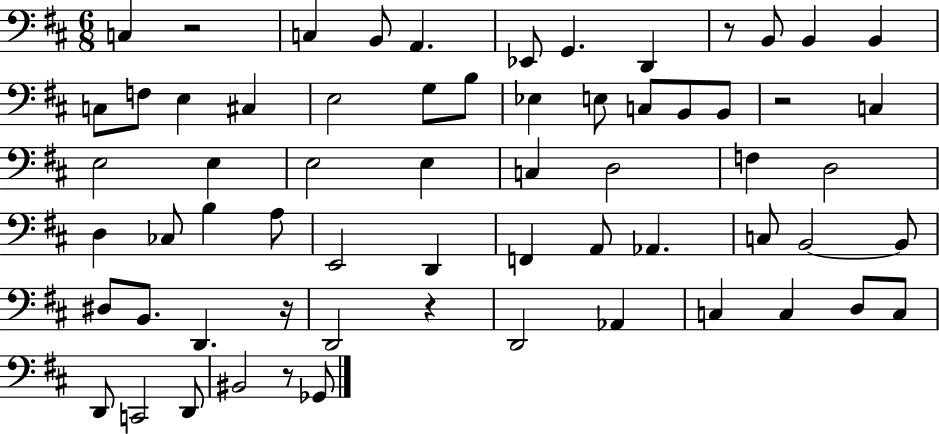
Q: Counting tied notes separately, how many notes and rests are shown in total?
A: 64